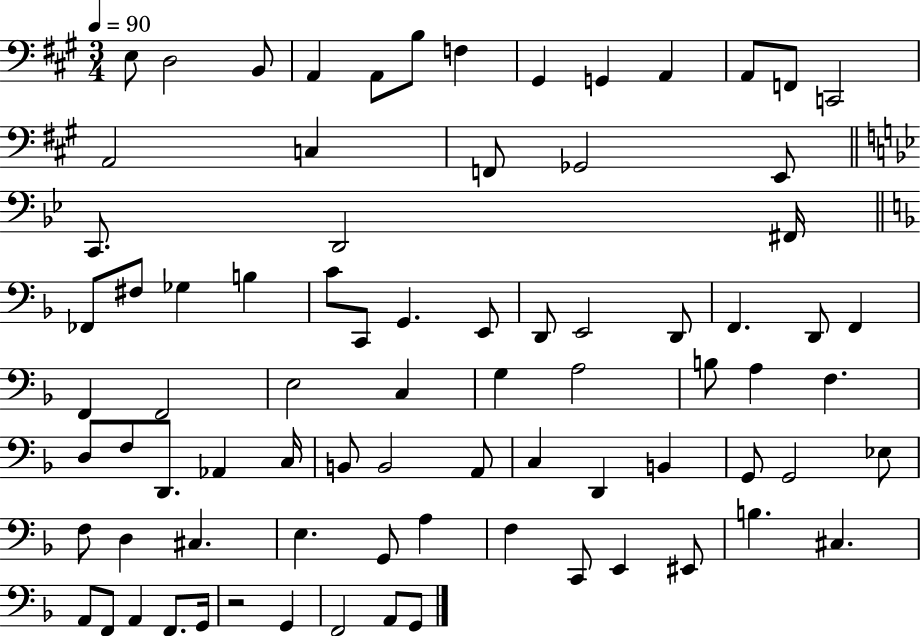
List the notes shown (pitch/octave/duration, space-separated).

E3/e D3/h B2/e A2/q A2/e B3/e F3/q G#2/q G2/q A2/q A2/e F2/e C2/h A2/h C3/q F2/e Gb2/h E2/e C2/e. D2/h F#2/s Fb2/e F#3/e Gb3/q B3/q C4/e C2/e G2/q. E2/e D2/e E2/h D2/e F2/q. D2/e F2/q F2/q F2/h E3/h C3/q G3/q A3/h B3/e A3/q F3/q. D3/e F3/e D2/e. Ab2/q C3/s B2/e B2/h A2/e C3/q D2/q B2/q G2/e G2/h Eb3/e F3/e D3/q C#3/q. E3/q. G2/e A3/q F3/q C2/e E2/q E#2/e B3/q. C#3/q. A2/e F2/e A2/q F2/e. G2/s R/h G2/q F2/h A2/e G2/e